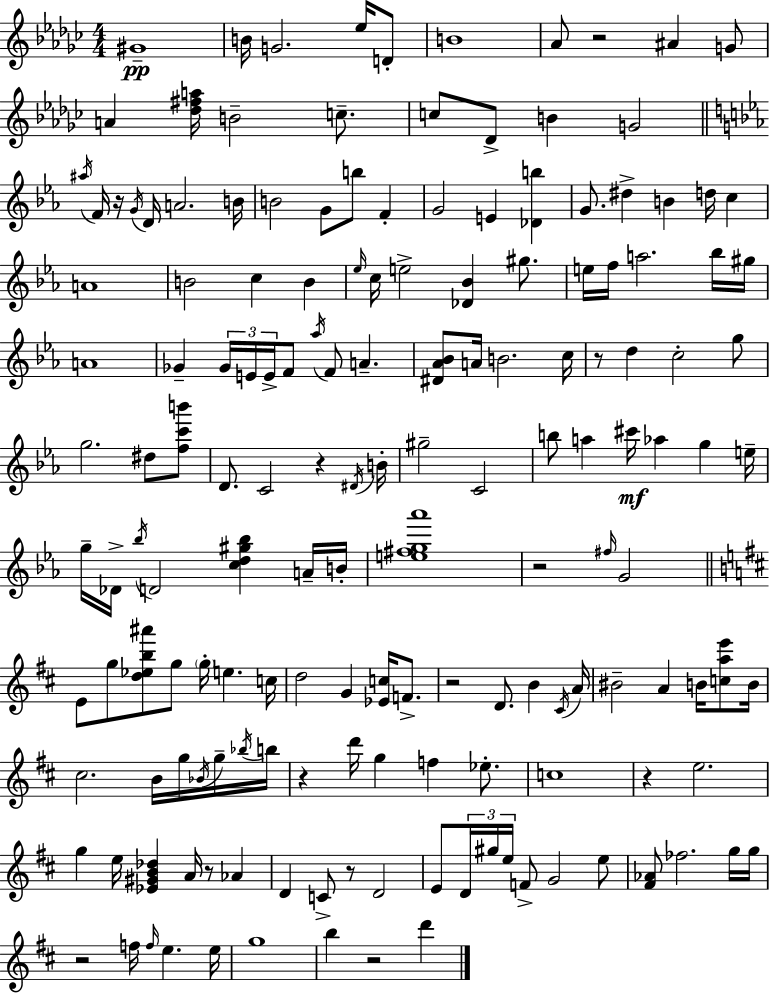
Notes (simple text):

G#4/w B4/s G4/h. Eb5/s D4/e B4/w Ab4/e R/h A#4/q G4/e A4/q [Db5,F#5,A5]/s B4/h C5/e. C5/e Db4/e B4/q G4/h {A#5/s} F4/s R/s {G4/s} D4/s A4/h. B4/s B4/h G4/e B5/e F4/q G4/h E4/q [Db4,B5]/q G4/e. D#5/q B4/q D5/s C5/q A4/w B4/h C5/q B4/q {Eb5/s} C5/s E5/h [Db4,Bb4]/q G#5/e. E5/s F5/s A5/h. Bb5/s G#5/s A4/w Gb4/q 3(Gb4/s E4/s E4/s) F4/e {Ab5/s} F4/e A4/q. [D#4,Ab4,Bb4]/e A4/s B4/h. C5/s R/e D5/q C5/h G5/e G5/h. D#5/e [F5,C6,B6]/e D4/e. C4/h R/q {D#4/s} B4/s G#5/h C4/h B5/e A5/q C#6/s Ab5/q G5/q E5/s G5/s Db4/s {Bb5/s} D4/h [C5,D5,G#5,Bb5]/q A4/s B4/s [E5,F#5,G5,Ab6]/w R/h {F#5/s} G4/h E4/e G5/e [D5,Eb5,B5,A#6]/e G5/e G5/s E5/q. C5/s D5/h G4/q [Eb4,C5]/s F4/e. R/h D4/e. B4/q {C#4/s} A4/s B#4/h A4/q B4/s [C5,A5,E6]/e B4/s C#5/h. B4/s G5/s {Bb4/s} G5/s {Bb5/s} B5/s R/q D6/s G5/q F5/q Eb5/e. C5/w R/q E5/h. G5/q E5/s [Eb4,G#4,B4,Db5]/q A4/s R/e Ab4/q D4/q C4/e R/e D4/h E4/e 3(D4/s G#5/s E5/s) F4/e G4/h E5/e [F#4,Ab4]/e Fb5/h. G5/s G5/s R/h F5/s {F5/s} E5/q. E5/s G5/w B5/q R/h D6/q